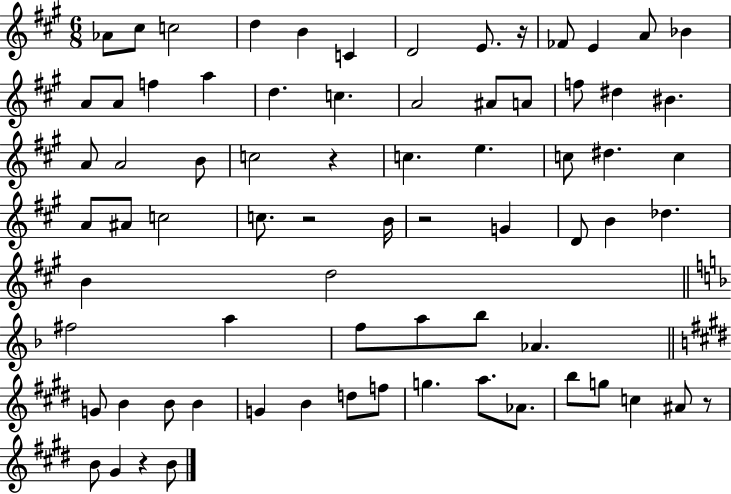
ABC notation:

X:1
T:
M:6/8
L:1/8
K:A
_A c =c4 | d2 B2 =C2 | D4 E3/2 z/2 | _F E2 A _B2 |
A A =f2 a2 | d3 =c3 | A4 ^A =A | =f ^d2 ^B3 |
A A4 B | =c4 z2 | =c3 e3 | =c ^d3 =c2 |
A ^A =c4 | =c3/2 z4 B/2 | z4 =G2 | D B2 _d3 |
B2 d4 ||
K:F
^f4 a2 | f a b _A3 ||
K:E
=G B2 B B2 | =G2 B2 =d =f | =g3 a3/2 _A3/2 | b =g =c2 ^A z |
B G2 z2 B |]